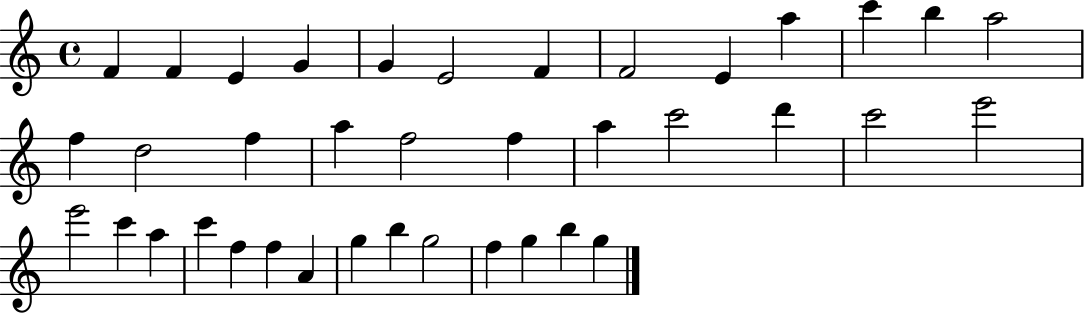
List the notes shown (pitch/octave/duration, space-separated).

F4/q F4/q E4/q G4/q G4/q E4/h F4/q F4/h E4/q A5/q C6/q B5/q A5/h F5/q D5/h F5/q A5/q F5/h F5/q A5/q C6/h D6/q C6/h E6/h E6/h C6/q A5/q C6/q F5/q F5/q A4/q G5/q B5/q G5/h F5/q G5/q B5/q G5/q